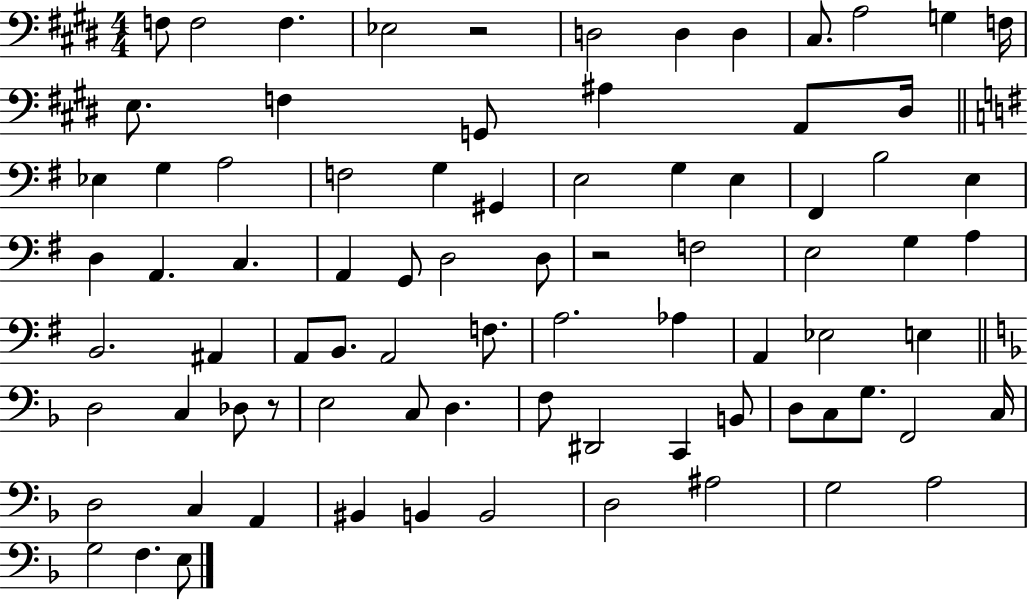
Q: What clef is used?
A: bass